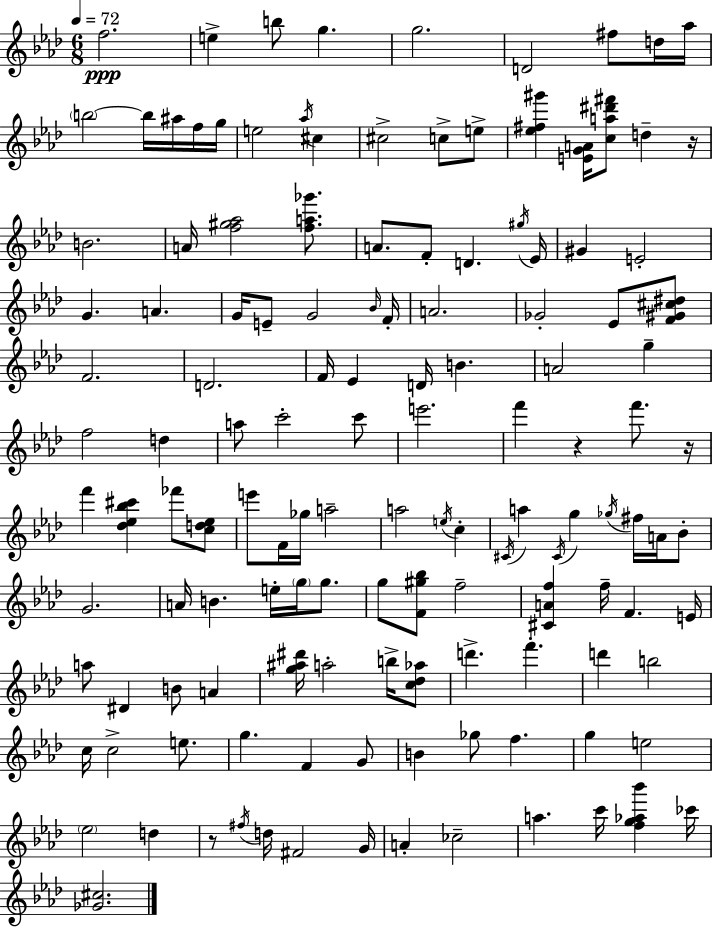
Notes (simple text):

F5/h. E5/q B5/e G5/q. G5/h. D4/h F#5/e D5/s Ab5/s B5/h B5/s A#5/s F5/s G5/s E5/h {Ab5/s} C#5/q C#5/h C5/e E5/e [Eb5,F#5,G#6]/q [E4,G4,A4]/s [C5,A5,D#6,F#6]/e D5/q R/s B4/h. A4/s [F5,G#5,Ab5]/h [F5,A5,Gb6]/e. A4/e. F4/e D4/q. {G#5/s} Eb4/s G#4/q E4/h G4/q. A4/q. G4/s E4/e G4/h {Bb4/s} F4/s A4/h. Gb4/h Eb4/e [F4,G#4,C#5,D#5]/e F4/h. D4/h. F4/s Eb4/q D4/s B4/q. A4/h G5/q F5/h D5/q A5/e C6/h C6/e E6/h. F6/q R/q F6/e. R/s F6/q [Db5,Eb5,Bb5,C#6]/q Fb6/e [C5,D5,Eb5]/e E6/e F4/s Gb5/s A5/h A5/h {E5/s} C5/q {C#4/s} A5/q {C#4/s} G5/q {Gb5/s} F#5/s A4/s Bb4/e G4/h. A4/s B4/q. E5/s G5/s G5/e. G5/e [F4,G#5,Bb5]/e F5/h [C#4,A4,F5]/q F5/s F4/q. E4/s A5/e D#4/q B4/e A4/q [G5,A#5,D#6]/s A5/h B5/s [C5,Db5,Ab5]/e D6/q. F6/q. D6/q B5/h C5/s C5/h E5/e. G5/q. F4/q G4/e B4/q Gb5/e F5/q. G5/q E5/h Eb5/h D5/q R/e {F#5/s} D5/s F#4/h G4/s A4/q Cb5/h A5/q. C6/s [F5,G5,Ab5,Bb6]/q Cb6/s [Gb4,C#5]/h.